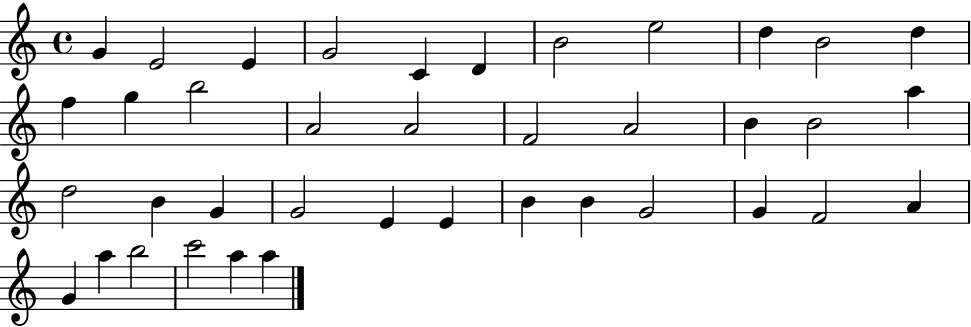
X:1
T:
M:C
L:1/8
K:C
G2 E4 E2 | G4 C2 D2 | B4 e4 | d2 B4 d2 |
f2 g2 b4 | A4 A4 | F4 A4 | B2 B4 a2 |
d4 B2 G2 | G4 E2 E2 | B2 B2 G4 | G2 F4 A2 |
G2 a2 b4 | c'4 a2 a2 |]